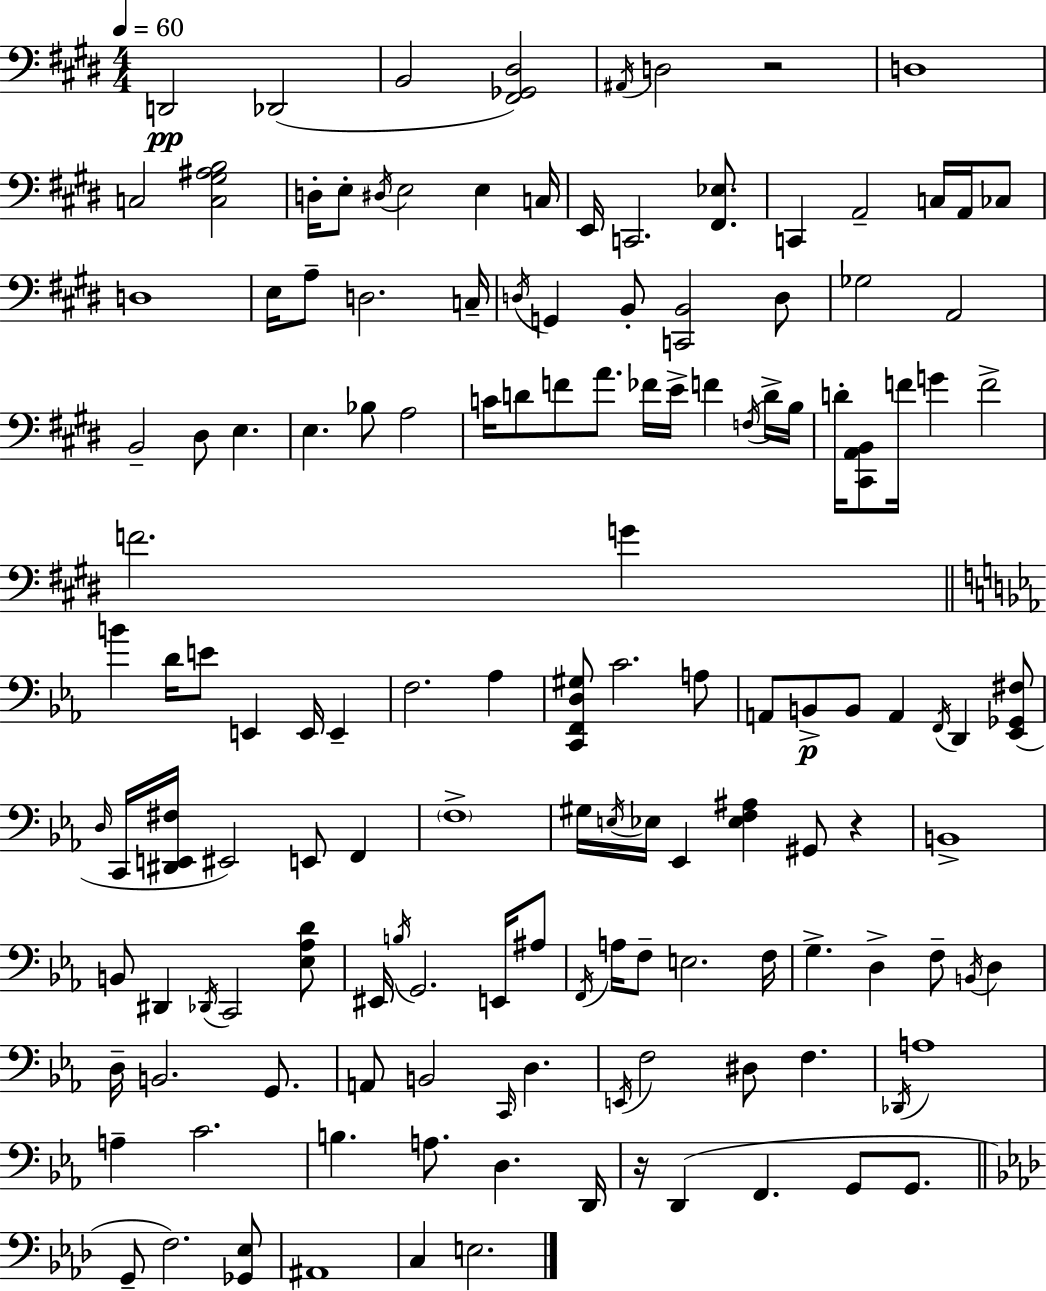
{
  \clef bass
  \numericTimeSignature
  \time 4/4
  \key e \major
  \tempo 4 = 60
  d,2\pp des,2( | b,2 <fis, ges, dis>2) | \acciaccatura { ais,16 } d2 r2 | d1 | \break c2 <c gis ais b>2 | d16-. e8-. \acciaccatura { dis16 } e2 e4 c16 | e,16 c,2. <fis, ees>8. | c,4 a,2-- c16 a,16 ces8 | \break d1 | e16 a8-- d2. c16-- | \acciaccatura { d16 } g,4 b,8-. <c, b,>2 d8 | ges2 a,2 | \break b,2-- dis8 e4. | e4. bes8 a2 | c'16 d'8 f'8 a'8. fes'16 e'16-> f'4 \acciaccatura { f16 } d'16-> b16 | d'16-. <cis, a, b,>8 f'16 g'4 f'2-> | \break f'2. g'4 | \bar "||" \break \key ees \major b'4 d'16 e'8 e,4 e,16 e,4-- | f2. aes4 | <c, f, d gis>8 c'2. a8 | a,8 b,8->\p b,8 a,4 \acciaccatura { f,16 } d,4 <ees, ges, fis>8( | \break \grace { d16 } c,16 <dis, e, fis>16 eis,2) e,8 f,4 | \parenthesize f1-> | gis16 \acciaccatura { e16 } ees16 ees,4 <ees f ais>4 gis,8 r4 | b,1-> | \break b,8 dis,4 \acciaccatura { des,16 } c,2 <ees aes d'>8 | eis,16 \acciaccatura { b16 } g,2. e,16 ais8 | \acciaccatura { f,16 } a16 f8-- e2. f16 | g4.-> d4-> f8-- \acciaccatura { b,16 } d4 | \break d16-- b,2. g,8. | a,8 b,2 \grace { c,16 } d4. | \acciaccatura { e,16 } f2 dis8 f4. | \acciaccatura { des,16 } a1 | \break a4-- c'2. | b4. a8. d4. d,16 | r16 d,4( f,4. g,8 g,8. | \bar "||" \break \key aes \major g,8-- f2.) <ges, ees>8 | ais,1 | c4 e2. | \bar "|."
}